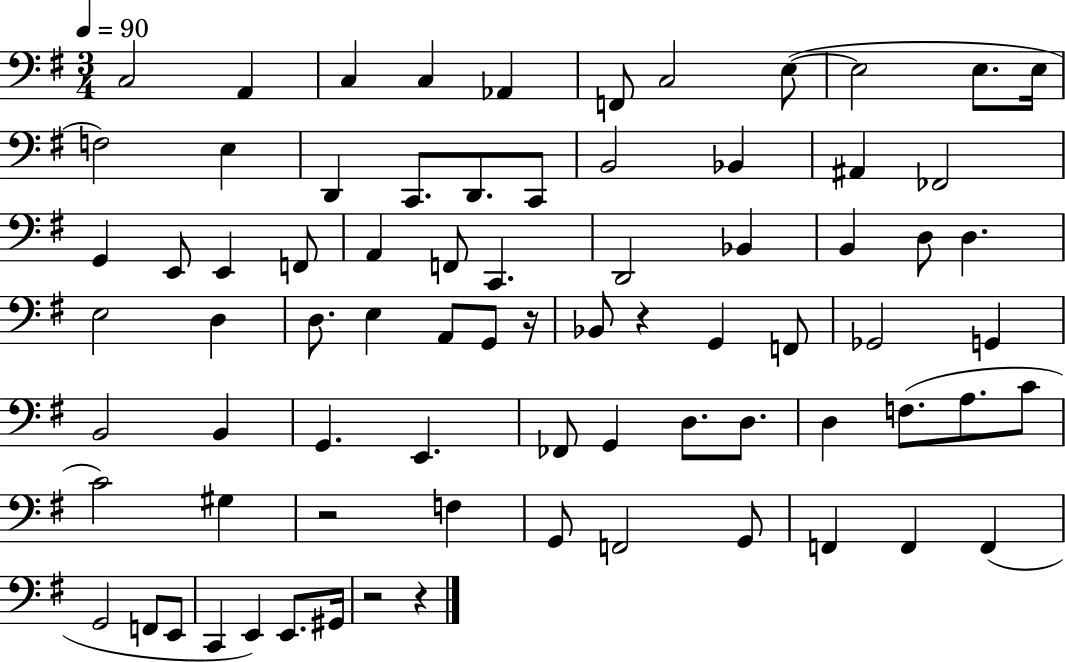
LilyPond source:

{
  \clef bass
  \numericTimeSignature
  \time 3/4
  \key g \major
  \tempo 4 = 90
  c2 a,4 | c4 c4 aes,4 | f,8 c2 e8~( | e2 e8. e16 | \break f2) e4 | d,4 c,8. d,8. c,8 | b,2 bes,4 | ais,4 fes,2 | \break g,4 e,8 e,4 f,8 | a,4 f,8 c,4. | d,2 bes,4 | b,4 d8 d4. | \break e2 d4 | d8. e4 a,8 g,8 r16 | bes,8 r4 g,4 f,8 | ges,2 g,4 | \break b,2 b,4 | g,4. e,4. | fes,8 g,4 d8. d8. | d4 f8.( a8. c'8 | \break c'2) gis4 | r2 f4 | g,8 f,2 g,8 | f,4 f,4 f,4( | \break g,2 f,8 e,8 | c,4 e,4) e,8. gis,16 | r2 r4 | \bar "|."
}